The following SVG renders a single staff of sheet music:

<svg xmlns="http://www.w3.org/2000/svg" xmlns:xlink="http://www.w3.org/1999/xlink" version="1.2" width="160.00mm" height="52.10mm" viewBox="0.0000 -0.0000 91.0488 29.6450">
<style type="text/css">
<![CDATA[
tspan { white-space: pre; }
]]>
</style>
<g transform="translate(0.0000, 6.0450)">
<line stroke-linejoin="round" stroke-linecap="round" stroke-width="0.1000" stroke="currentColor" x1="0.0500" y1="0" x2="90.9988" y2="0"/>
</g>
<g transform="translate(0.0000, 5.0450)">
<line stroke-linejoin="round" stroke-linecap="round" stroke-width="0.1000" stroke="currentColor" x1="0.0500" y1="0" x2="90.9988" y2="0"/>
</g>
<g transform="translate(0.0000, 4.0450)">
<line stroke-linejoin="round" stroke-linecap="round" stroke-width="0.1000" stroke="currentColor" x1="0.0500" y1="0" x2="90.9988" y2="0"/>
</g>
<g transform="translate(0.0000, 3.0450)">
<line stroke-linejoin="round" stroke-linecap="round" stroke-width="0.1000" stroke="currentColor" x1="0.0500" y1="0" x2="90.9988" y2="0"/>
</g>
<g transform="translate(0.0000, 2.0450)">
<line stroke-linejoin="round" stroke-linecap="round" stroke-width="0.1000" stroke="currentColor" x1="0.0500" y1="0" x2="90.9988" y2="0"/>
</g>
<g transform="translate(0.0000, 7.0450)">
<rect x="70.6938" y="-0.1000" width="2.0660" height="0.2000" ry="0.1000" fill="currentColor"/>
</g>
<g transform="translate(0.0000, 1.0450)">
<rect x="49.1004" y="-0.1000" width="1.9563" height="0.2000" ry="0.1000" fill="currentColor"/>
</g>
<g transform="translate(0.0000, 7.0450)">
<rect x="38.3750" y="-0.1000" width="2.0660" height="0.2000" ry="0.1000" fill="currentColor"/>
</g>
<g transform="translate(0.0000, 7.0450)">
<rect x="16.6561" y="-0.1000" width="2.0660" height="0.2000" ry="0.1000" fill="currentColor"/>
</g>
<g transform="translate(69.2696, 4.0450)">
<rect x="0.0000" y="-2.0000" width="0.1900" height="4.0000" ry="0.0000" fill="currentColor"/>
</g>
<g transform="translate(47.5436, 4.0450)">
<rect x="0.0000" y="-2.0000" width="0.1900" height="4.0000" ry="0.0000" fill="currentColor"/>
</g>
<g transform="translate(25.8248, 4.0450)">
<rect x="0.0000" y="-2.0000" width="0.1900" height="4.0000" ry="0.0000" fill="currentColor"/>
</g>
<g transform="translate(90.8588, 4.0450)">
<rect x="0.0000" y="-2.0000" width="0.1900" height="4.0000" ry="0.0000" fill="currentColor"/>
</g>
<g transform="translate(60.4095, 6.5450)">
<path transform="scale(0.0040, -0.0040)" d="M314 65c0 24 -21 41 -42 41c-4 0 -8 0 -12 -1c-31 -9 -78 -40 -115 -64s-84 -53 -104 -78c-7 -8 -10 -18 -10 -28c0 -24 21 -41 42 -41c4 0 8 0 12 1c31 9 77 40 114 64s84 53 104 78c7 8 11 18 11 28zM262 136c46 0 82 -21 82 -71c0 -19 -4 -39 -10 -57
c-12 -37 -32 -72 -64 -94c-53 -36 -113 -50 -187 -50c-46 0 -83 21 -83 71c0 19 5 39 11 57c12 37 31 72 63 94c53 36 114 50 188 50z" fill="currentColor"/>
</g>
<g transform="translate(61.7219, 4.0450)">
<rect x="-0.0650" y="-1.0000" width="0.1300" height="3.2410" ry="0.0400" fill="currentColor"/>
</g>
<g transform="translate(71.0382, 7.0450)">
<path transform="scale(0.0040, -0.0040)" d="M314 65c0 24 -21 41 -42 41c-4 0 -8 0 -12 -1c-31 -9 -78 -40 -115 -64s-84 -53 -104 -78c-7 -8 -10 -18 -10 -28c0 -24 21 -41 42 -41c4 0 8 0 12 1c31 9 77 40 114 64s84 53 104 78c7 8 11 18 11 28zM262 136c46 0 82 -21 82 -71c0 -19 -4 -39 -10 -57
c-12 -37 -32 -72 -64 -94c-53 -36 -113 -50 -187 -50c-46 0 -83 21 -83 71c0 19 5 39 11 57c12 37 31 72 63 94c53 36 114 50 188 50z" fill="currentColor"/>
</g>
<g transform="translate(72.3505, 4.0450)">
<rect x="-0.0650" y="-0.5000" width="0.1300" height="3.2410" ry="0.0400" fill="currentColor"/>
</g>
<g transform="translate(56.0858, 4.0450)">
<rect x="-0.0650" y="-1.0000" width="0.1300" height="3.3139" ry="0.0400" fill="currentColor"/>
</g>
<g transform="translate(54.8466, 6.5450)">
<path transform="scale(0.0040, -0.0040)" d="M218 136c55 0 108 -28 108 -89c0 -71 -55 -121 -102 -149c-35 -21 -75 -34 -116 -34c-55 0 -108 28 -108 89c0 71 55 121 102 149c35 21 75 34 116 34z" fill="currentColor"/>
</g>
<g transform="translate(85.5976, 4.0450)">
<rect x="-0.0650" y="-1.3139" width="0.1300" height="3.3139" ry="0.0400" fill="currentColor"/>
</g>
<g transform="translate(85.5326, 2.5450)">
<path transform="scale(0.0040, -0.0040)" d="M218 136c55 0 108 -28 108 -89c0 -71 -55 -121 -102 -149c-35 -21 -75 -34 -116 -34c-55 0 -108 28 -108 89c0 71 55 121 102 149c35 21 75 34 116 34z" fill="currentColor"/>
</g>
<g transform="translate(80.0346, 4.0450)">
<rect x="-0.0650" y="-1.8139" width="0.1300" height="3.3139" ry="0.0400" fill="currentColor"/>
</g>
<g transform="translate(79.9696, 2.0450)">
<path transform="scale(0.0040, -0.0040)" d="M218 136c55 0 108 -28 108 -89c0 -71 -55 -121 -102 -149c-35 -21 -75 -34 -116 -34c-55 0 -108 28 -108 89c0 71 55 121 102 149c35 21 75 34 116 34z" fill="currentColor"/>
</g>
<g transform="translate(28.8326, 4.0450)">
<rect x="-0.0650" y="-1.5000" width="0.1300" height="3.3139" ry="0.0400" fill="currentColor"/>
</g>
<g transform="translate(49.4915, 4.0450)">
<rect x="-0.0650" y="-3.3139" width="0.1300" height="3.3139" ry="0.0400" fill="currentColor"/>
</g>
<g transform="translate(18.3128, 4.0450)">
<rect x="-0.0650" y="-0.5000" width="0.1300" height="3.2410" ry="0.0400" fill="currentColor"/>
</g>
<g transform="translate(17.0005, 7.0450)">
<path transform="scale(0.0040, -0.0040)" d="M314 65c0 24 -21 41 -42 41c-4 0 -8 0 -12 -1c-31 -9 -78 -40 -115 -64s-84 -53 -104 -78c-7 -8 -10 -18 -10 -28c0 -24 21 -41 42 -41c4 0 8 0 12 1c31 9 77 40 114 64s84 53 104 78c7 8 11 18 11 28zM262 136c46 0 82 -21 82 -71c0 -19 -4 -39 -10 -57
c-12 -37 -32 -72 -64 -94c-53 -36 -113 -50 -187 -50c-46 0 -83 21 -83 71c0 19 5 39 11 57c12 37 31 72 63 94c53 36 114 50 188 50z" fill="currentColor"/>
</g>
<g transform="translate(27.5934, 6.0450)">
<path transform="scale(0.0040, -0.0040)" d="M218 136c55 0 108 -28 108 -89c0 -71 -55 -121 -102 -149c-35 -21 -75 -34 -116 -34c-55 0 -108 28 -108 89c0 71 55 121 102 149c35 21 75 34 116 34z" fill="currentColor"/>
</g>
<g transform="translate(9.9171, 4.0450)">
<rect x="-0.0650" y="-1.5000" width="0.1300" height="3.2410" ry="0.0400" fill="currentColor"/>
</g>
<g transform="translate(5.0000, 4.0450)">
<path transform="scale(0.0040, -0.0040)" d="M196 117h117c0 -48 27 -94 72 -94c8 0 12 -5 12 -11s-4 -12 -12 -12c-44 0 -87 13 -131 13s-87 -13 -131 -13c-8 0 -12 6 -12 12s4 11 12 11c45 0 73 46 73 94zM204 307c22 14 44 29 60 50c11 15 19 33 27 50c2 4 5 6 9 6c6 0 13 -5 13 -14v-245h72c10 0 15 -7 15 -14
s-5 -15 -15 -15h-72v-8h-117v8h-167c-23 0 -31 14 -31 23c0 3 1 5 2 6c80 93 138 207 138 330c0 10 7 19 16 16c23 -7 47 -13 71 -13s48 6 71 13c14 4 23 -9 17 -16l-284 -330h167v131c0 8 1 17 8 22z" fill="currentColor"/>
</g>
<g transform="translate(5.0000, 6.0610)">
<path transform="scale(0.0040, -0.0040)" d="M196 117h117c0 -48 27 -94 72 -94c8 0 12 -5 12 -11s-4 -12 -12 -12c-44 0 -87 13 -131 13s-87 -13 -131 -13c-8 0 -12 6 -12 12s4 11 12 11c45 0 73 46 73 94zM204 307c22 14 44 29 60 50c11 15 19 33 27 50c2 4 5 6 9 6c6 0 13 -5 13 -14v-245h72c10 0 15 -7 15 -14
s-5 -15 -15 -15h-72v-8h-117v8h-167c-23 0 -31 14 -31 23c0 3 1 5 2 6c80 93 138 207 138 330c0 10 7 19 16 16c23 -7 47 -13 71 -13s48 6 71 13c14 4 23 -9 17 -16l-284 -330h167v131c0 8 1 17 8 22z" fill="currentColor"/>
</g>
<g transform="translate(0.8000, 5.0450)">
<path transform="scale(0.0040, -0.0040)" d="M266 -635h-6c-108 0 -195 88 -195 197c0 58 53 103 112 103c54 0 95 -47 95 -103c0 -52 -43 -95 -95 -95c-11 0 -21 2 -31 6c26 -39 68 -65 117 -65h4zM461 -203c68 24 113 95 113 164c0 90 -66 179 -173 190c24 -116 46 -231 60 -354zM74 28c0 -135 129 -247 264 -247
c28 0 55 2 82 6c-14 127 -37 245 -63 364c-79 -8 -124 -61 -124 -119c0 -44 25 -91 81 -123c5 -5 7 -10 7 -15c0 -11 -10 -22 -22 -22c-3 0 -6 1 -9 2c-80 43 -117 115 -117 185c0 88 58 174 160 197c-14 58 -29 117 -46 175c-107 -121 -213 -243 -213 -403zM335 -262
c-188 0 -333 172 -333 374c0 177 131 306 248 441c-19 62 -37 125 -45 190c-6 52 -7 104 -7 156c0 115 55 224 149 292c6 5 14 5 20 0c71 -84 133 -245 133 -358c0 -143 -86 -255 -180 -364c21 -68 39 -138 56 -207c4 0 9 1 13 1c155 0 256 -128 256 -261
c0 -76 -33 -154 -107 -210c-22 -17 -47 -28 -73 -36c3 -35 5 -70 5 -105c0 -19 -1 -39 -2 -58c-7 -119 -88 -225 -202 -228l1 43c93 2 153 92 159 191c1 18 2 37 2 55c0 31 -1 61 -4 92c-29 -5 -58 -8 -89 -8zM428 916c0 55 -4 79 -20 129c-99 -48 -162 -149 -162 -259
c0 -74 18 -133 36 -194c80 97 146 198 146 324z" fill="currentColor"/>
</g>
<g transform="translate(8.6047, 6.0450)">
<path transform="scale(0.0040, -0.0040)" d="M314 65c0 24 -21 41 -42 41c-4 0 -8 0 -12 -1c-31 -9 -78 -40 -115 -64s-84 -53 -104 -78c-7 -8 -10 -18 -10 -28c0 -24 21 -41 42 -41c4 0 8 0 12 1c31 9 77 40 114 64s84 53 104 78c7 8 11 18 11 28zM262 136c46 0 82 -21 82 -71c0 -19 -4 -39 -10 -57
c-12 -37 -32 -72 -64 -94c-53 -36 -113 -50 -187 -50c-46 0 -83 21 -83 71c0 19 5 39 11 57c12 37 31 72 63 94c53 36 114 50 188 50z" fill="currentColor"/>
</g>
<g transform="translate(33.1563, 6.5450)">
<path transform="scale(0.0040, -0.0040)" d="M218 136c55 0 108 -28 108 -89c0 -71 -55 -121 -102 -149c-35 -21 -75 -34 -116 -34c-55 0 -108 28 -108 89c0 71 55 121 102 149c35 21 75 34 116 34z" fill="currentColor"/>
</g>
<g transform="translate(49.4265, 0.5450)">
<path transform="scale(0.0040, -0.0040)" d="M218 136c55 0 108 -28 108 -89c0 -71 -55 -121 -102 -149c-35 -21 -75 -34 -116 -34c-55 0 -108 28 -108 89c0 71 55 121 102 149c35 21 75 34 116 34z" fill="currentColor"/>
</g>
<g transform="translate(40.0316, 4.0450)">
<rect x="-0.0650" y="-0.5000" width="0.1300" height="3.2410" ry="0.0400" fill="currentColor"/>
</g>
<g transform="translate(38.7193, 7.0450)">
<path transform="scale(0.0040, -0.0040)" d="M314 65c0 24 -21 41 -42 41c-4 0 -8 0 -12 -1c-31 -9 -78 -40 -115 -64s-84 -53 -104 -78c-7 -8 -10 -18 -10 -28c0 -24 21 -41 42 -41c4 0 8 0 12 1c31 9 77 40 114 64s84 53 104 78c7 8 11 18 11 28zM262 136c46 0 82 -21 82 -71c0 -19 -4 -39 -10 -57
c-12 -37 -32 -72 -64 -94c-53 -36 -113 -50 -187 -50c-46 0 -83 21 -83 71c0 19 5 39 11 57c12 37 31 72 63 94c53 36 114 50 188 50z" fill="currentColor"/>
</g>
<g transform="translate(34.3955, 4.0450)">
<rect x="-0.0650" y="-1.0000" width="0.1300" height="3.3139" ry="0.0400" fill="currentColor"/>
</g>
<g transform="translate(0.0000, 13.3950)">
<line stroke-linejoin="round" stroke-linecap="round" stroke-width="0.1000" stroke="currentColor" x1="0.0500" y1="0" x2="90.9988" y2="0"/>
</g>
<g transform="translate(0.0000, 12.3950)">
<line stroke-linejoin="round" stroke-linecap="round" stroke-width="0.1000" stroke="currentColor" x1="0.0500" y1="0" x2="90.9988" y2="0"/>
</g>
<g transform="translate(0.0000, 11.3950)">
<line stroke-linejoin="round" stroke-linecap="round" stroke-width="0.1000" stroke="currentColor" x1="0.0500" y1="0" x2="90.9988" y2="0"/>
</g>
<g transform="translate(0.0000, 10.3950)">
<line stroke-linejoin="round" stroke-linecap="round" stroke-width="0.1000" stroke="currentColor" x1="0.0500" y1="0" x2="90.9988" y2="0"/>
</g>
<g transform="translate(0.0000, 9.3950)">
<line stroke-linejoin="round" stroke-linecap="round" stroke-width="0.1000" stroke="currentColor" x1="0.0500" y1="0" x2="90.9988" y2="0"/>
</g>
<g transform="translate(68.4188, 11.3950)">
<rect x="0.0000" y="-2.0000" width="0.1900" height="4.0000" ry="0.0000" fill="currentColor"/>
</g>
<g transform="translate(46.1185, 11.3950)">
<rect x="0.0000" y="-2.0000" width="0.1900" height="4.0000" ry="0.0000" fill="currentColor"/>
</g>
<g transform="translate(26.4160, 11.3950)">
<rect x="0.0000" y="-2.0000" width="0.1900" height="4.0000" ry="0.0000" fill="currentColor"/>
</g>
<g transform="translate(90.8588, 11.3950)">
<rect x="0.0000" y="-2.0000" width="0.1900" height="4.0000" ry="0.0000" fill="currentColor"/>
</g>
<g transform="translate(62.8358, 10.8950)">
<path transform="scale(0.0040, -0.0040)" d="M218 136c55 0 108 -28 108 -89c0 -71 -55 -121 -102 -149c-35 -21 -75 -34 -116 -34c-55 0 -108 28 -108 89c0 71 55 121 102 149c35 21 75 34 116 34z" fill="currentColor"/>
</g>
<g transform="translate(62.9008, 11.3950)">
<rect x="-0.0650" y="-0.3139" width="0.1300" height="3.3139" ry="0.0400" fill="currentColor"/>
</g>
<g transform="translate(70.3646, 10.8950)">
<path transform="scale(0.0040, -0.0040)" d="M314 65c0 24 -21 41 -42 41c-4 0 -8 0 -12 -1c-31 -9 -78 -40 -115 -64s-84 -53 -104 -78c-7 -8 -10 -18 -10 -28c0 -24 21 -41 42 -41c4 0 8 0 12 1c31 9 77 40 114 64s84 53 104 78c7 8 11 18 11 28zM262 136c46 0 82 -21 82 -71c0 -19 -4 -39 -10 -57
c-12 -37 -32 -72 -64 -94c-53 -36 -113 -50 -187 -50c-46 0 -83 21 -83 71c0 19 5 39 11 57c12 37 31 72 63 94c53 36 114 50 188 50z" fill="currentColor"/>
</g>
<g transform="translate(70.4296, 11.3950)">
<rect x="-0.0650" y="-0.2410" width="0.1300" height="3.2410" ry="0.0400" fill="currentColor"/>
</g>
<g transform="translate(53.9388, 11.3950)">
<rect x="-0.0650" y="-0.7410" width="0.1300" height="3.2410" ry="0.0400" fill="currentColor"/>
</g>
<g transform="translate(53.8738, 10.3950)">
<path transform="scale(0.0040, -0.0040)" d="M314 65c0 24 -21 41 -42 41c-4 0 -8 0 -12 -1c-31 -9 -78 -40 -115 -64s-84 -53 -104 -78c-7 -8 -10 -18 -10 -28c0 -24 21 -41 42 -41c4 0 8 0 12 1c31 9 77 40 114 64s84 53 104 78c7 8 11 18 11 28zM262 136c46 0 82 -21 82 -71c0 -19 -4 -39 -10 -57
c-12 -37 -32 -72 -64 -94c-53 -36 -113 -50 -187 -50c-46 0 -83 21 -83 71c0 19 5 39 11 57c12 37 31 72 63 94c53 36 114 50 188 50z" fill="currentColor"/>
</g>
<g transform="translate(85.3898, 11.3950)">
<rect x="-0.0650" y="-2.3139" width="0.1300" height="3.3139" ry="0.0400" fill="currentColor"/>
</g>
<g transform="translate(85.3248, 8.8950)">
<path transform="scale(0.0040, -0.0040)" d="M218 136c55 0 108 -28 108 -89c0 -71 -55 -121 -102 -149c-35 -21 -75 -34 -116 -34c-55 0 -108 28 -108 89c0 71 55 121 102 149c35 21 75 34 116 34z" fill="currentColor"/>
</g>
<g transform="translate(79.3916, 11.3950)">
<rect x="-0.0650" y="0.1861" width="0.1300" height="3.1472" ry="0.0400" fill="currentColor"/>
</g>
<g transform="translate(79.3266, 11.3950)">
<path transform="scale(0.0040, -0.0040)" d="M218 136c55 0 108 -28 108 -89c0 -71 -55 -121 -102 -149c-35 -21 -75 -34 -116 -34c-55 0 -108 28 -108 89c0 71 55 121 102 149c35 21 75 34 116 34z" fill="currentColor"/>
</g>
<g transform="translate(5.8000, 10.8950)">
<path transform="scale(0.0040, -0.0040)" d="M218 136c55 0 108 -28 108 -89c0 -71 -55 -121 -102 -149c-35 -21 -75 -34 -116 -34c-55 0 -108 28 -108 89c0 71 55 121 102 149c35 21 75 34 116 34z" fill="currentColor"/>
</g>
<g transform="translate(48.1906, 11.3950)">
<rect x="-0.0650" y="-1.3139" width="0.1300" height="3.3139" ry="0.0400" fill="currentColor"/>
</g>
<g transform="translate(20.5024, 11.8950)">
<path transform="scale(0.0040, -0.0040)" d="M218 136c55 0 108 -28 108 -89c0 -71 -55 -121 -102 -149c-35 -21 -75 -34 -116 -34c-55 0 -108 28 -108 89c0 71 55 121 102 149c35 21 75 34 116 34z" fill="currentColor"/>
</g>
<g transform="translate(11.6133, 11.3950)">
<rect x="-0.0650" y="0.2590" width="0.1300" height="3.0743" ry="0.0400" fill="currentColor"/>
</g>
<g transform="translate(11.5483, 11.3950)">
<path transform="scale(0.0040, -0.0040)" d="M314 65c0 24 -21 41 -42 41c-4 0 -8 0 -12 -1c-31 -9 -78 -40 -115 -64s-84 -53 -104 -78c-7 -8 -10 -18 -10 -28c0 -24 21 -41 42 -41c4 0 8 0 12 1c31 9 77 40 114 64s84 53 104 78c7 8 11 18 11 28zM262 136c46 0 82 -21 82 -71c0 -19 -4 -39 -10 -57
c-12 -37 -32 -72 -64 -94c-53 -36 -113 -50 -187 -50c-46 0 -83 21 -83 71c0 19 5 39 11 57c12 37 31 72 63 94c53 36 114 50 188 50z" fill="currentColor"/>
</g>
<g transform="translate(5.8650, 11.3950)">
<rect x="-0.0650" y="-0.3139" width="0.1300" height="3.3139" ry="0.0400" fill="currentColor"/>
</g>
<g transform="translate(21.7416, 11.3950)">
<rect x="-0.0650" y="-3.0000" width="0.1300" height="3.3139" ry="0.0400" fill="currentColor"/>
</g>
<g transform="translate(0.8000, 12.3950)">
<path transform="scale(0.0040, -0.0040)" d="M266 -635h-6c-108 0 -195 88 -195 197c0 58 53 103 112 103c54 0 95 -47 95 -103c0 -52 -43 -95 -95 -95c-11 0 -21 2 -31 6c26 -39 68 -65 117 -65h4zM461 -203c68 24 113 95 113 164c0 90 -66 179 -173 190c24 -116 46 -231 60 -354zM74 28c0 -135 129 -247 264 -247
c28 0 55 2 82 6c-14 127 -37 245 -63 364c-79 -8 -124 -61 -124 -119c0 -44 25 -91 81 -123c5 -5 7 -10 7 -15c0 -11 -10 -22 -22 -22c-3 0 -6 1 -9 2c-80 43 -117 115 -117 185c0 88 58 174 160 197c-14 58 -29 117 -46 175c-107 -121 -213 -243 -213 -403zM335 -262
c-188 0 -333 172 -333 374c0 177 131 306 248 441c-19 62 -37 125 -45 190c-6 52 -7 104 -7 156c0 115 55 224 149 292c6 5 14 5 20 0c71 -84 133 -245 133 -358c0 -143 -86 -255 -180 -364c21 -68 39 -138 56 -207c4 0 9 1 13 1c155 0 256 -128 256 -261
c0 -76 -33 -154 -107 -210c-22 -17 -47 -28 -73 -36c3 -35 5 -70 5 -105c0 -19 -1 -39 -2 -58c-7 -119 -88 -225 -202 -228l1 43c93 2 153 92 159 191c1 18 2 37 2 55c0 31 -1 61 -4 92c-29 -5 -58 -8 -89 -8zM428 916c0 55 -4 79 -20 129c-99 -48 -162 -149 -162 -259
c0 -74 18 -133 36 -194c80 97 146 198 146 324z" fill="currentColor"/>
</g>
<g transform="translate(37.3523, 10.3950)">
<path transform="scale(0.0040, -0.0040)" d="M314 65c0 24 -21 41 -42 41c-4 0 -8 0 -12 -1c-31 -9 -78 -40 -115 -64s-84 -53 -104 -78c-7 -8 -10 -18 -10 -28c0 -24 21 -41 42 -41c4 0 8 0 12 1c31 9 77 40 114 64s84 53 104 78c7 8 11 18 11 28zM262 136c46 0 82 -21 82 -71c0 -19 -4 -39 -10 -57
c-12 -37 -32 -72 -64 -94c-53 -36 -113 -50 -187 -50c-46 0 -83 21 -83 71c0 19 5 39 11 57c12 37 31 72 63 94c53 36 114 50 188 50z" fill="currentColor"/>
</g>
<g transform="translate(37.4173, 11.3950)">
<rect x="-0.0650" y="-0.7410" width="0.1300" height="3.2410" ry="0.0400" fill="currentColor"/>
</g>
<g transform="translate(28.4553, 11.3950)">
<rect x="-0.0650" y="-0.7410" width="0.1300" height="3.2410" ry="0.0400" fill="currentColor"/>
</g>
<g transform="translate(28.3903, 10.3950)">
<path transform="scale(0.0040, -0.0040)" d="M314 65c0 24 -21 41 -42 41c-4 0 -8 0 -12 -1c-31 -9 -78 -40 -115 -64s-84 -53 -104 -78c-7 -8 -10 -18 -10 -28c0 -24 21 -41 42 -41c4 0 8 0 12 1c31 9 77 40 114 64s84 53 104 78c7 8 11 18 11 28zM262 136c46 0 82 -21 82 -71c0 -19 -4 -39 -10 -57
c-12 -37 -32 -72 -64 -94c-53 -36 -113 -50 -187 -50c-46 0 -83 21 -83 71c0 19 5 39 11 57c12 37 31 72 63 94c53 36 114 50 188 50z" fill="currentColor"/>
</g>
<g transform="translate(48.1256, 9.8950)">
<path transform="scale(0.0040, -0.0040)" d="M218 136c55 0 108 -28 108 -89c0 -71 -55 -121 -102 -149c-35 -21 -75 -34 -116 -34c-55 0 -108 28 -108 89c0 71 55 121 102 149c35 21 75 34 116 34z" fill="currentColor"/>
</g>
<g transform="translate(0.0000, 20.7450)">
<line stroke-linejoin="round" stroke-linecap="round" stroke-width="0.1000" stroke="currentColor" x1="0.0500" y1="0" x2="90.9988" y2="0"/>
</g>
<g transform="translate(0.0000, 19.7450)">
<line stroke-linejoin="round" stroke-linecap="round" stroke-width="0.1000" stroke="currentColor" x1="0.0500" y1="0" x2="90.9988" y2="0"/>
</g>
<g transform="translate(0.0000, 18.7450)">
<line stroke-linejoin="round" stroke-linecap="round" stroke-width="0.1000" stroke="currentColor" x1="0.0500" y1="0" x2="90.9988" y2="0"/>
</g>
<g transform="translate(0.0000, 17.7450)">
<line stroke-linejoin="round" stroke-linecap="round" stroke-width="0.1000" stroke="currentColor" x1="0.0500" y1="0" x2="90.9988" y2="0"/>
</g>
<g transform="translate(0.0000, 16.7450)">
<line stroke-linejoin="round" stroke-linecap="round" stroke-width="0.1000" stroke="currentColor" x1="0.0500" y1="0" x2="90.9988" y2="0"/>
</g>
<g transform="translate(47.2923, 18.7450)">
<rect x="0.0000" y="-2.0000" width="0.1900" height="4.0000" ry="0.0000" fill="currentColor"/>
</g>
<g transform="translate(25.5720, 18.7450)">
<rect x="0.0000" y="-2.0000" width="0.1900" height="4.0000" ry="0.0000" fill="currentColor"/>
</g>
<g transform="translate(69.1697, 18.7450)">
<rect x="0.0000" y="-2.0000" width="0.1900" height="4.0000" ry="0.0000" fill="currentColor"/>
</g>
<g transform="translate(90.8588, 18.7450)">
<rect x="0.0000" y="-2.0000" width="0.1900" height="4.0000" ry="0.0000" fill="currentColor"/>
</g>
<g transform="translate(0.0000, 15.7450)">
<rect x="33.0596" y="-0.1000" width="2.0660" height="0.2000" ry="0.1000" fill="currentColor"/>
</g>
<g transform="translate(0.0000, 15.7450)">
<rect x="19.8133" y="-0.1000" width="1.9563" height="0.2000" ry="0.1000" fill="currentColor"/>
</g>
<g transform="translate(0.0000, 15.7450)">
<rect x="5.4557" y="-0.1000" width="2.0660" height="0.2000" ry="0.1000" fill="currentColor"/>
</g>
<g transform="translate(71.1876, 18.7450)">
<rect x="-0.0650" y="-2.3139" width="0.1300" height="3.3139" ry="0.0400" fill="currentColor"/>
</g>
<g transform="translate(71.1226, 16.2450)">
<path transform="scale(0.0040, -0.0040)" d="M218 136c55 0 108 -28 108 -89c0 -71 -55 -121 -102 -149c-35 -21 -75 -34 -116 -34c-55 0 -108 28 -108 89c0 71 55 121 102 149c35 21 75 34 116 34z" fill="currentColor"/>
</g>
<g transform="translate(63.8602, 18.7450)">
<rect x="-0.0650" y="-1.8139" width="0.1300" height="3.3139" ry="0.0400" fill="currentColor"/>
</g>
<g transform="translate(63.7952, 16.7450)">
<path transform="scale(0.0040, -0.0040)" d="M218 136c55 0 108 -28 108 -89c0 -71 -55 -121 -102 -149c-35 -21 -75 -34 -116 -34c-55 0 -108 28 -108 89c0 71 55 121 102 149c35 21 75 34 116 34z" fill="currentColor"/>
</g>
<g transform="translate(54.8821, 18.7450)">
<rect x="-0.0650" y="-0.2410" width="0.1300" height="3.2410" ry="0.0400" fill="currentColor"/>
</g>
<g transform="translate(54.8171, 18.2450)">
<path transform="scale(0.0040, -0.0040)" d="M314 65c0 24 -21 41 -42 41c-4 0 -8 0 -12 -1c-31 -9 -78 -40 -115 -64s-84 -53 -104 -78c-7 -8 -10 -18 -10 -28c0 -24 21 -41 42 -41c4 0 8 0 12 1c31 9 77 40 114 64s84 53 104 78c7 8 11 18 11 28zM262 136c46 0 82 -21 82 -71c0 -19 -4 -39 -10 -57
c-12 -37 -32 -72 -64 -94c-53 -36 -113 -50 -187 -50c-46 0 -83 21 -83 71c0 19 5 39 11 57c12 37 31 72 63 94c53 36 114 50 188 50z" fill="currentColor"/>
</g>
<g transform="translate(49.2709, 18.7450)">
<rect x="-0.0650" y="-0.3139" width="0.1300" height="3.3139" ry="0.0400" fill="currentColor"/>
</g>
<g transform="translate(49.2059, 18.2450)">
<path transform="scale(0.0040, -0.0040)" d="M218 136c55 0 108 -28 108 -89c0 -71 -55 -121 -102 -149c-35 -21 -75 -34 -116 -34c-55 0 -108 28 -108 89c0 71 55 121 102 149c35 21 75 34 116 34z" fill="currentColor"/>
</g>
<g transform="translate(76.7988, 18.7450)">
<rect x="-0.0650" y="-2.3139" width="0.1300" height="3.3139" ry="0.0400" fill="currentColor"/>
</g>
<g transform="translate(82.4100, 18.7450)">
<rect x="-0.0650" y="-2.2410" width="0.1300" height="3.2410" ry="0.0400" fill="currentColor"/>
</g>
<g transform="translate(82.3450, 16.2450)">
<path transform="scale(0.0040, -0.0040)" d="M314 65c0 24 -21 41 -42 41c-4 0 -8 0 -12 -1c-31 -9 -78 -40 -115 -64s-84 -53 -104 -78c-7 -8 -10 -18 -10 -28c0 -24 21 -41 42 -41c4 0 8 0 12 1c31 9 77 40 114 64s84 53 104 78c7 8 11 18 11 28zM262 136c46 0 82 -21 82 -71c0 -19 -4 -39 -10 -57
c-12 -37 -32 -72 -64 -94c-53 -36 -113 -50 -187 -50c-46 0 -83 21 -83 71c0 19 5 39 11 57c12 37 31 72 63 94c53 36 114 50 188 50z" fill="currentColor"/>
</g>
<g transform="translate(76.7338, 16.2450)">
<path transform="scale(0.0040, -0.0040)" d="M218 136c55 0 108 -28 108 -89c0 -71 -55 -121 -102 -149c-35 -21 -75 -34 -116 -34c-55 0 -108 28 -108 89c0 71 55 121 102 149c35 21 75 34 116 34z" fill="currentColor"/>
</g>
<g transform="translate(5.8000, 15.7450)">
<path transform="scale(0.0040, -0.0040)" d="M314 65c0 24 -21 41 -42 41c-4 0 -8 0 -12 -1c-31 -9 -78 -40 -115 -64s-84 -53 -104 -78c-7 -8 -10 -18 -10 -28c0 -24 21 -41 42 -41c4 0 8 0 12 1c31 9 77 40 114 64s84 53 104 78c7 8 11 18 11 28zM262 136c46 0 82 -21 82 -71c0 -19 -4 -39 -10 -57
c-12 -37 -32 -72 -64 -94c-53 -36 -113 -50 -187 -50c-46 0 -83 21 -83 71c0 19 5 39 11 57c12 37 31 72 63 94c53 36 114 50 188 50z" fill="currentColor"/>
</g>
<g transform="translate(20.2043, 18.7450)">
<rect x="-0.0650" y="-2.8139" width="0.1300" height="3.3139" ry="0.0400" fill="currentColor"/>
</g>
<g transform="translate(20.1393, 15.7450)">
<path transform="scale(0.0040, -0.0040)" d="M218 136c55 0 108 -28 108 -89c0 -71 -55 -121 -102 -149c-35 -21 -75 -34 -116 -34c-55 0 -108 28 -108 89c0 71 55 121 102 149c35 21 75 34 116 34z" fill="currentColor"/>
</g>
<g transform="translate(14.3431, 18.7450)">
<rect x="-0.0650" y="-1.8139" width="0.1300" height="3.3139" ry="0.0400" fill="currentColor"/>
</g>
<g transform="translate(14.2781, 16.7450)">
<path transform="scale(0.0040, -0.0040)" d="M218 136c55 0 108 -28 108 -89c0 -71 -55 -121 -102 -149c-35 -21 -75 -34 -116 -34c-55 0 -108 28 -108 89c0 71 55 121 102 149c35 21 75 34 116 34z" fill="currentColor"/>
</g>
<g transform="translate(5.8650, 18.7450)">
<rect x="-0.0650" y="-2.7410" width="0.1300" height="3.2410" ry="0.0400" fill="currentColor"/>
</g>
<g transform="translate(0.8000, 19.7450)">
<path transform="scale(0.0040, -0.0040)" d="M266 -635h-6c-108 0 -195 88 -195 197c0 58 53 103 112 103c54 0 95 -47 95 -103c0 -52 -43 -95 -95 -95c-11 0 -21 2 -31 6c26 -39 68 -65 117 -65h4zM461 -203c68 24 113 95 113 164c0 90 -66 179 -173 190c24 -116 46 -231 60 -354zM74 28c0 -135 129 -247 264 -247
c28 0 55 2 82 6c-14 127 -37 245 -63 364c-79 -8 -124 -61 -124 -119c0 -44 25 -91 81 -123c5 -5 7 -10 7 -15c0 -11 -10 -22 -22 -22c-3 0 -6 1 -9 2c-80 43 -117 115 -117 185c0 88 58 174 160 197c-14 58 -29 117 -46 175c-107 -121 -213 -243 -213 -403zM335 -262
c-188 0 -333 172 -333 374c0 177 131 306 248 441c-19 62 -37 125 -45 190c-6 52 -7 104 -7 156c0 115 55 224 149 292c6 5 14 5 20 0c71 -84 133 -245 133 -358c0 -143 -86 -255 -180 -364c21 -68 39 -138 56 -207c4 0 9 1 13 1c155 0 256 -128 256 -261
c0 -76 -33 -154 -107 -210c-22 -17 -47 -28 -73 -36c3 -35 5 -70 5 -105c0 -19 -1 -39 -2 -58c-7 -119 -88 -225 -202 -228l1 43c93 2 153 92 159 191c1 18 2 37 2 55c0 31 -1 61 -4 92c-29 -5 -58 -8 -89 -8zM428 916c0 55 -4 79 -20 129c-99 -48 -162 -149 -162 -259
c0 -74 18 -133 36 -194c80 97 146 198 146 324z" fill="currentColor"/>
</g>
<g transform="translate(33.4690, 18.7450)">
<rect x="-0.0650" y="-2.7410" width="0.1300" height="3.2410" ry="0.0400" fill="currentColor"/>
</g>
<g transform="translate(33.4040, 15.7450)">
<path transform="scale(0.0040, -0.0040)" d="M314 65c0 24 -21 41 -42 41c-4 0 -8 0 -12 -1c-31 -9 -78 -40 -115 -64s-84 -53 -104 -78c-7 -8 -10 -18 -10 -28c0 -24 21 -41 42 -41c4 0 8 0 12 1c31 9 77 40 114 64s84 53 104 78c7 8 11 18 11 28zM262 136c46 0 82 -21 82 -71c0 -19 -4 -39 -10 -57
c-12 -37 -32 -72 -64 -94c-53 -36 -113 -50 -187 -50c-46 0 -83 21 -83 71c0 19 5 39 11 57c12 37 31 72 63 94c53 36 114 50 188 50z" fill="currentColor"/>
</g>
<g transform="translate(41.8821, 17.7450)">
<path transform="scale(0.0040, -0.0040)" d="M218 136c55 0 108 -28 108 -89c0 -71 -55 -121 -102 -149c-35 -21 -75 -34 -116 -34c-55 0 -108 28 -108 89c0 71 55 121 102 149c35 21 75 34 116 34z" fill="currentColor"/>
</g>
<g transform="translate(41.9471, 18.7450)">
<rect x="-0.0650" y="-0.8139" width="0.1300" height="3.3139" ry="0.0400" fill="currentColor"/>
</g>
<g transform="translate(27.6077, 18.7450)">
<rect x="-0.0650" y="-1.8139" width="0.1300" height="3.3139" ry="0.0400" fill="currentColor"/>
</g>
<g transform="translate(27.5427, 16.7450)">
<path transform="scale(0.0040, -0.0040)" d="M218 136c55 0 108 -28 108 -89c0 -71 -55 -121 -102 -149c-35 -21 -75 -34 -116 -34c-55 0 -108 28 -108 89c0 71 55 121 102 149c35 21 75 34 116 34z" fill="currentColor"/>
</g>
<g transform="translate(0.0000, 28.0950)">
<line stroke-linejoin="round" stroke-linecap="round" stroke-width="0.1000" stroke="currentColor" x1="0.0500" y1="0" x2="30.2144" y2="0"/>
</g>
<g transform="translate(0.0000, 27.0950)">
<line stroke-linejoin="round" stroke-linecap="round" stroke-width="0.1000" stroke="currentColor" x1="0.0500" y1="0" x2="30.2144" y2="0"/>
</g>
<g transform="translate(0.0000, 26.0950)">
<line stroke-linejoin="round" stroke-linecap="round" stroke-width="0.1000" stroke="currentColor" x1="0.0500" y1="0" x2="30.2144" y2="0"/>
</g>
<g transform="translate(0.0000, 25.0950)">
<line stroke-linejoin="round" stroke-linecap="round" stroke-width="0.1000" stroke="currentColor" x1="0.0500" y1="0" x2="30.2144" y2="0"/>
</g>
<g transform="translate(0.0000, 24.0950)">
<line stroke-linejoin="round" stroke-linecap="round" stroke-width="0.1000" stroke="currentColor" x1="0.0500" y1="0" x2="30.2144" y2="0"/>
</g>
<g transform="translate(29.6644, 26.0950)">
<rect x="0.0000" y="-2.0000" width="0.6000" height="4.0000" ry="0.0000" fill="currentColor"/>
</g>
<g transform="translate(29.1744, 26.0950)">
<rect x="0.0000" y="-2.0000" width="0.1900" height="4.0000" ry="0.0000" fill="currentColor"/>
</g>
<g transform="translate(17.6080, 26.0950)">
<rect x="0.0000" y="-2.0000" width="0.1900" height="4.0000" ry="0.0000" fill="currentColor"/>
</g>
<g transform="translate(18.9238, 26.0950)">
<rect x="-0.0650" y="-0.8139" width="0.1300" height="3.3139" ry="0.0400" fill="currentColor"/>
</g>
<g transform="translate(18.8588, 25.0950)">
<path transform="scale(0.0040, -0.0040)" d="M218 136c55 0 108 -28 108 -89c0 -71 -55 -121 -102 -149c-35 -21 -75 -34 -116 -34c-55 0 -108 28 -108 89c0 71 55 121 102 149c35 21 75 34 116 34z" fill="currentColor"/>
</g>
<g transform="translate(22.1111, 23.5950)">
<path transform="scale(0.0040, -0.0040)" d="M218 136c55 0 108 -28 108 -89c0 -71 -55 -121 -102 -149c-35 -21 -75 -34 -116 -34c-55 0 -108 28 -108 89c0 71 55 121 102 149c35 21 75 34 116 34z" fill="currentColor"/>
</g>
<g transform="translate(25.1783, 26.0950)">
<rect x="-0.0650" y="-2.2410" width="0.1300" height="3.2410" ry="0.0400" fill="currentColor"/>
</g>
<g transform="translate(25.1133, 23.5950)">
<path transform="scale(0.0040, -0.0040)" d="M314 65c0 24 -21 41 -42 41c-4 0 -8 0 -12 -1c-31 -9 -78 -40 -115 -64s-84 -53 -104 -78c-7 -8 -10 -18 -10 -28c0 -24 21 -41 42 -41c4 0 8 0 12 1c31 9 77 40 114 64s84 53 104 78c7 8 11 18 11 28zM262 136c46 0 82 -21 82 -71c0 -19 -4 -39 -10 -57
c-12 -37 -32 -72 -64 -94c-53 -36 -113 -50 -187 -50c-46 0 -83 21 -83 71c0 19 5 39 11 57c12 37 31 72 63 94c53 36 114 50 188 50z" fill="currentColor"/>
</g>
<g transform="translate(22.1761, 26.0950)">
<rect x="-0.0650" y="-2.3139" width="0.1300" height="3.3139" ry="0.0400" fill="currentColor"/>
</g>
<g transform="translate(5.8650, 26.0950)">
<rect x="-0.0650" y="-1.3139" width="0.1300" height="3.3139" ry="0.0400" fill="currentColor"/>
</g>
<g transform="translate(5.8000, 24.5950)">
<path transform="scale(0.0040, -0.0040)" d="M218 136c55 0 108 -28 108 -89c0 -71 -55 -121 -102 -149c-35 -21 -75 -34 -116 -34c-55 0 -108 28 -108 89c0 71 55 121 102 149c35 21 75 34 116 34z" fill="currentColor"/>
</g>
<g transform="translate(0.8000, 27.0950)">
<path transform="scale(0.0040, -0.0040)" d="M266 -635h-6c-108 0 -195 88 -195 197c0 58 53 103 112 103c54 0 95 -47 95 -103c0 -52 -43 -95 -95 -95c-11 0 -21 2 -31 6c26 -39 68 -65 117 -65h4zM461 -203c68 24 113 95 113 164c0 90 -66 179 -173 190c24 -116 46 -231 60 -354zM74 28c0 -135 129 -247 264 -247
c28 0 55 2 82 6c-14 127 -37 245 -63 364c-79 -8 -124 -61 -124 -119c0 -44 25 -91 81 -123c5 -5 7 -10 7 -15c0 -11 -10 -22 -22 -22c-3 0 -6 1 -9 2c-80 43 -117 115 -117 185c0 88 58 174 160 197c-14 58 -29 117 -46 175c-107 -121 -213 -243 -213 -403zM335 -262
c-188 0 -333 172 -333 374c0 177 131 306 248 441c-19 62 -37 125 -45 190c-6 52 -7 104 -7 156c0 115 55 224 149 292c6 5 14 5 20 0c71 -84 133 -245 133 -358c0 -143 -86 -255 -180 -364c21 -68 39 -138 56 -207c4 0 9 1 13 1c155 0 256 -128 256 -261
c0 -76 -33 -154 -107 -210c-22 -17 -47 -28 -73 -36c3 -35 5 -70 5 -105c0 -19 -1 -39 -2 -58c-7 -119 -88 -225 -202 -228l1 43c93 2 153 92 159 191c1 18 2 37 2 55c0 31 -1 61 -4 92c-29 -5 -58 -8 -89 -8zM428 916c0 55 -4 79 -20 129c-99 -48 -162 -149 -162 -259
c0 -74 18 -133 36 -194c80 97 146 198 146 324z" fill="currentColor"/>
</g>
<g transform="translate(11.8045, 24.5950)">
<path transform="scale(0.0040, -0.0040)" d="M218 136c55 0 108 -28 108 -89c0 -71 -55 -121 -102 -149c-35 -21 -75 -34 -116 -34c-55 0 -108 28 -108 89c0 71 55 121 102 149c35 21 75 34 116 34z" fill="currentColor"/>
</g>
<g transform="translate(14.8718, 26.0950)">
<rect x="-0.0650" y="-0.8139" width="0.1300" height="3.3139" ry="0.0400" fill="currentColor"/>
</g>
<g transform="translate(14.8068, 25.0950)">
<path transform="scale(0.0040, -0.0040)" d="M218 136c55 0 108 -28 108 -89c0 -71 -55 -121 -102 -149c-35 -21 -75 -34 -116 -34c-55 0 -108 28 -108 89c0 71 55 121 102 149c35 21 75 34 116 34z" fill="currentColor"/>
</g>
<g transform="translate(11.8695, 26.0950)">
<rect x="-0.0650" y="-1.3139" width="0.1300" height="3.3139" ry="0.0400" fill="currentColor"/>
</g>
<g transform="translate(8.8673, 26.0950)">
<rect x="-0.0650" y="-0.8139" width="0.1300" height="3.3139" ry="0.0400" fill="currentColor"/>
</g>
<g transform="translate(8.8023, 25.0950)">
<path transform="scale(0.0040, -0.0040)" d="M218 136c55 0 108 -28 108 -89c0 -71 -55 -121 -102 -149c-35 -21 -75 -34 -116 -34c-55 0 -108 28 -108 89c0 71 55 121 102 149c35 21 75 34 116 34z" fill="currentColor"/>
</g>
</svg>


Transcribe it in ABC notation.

X:1
T:
M:4/4
L:1/8
K:C
E4 C4 | E2 D2 C4 | b2 D2 D4 | C4 f2 e2 |
c2 B4 A2 | d4 d4 | e2 d4 c2 | c4 B2 g2 |
a4 f2 a2 | f2 a4 d2 | c2 c4 f2 | g2 g2 g4 |
e2 d2 e2 d2 | d2 g2 g4 |]